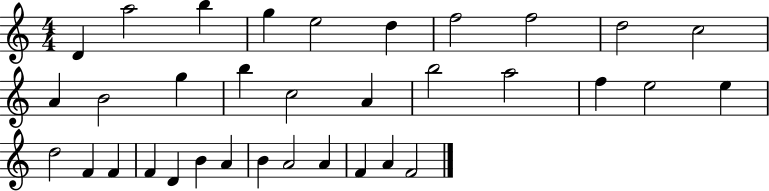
{
  \clef treble
  \numericTimeSignature
  \time 4/4
  \key c \major
  d'4 a''2 b''4 | g''4 e''2 d''4 | f''2 f''2 | d''2 c''2 | \break a'4 b'2 g''4 | b''4 c''2 a'4 | b''2 a''2 | f''4 e''2 e''4 | \break d''2 f'4 f'4 | f'4 d'4 b'4 a'4 | b'4 a'2 a'4 | f'4 a'4 f'2 | \break \bar "|."
}